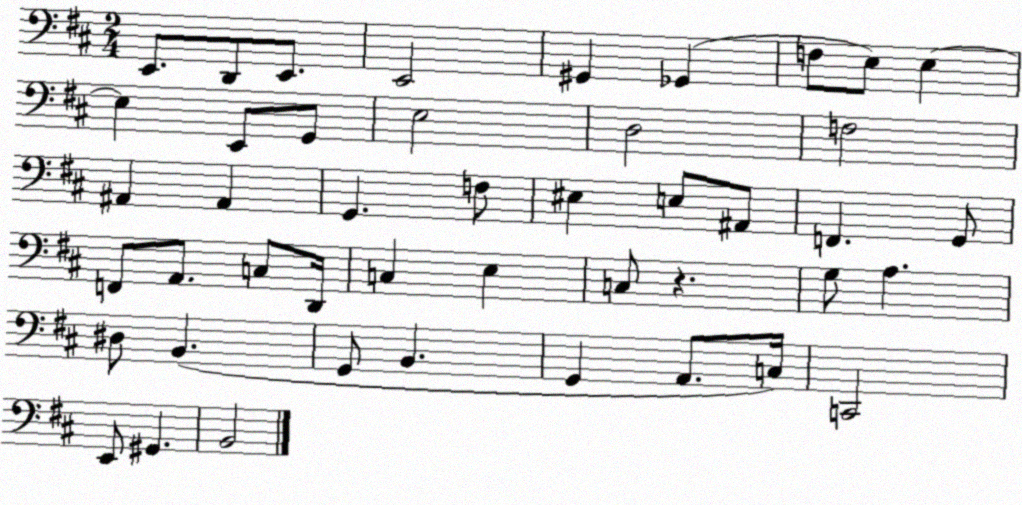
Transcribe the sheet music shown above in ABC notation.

X:1
T:
M:2/4
L:1/8
K:D clef=bass
E,,3/2 D,, E,,3/2 | E,,4 | ^G,,2 (_G,,2 | =F, E,) E,2- |
E,2 E,, G,, | E,4 | D,4 | =F,4 |
^A,,2 ^A,,2 | G,,3 =F, | ^E,2 =E, ^A,, | =F,,3 G,, |
=F,, A,,3/2 =C, D,,/2 | =C,2 E,2 | =C, z3 | G, A,3 |
^D, (B,,3 | G,, B,,3 | G,,2 A,,3/2 =C,/2) | =C,,4 |
E,, ^G,,3 | B,,4 |]